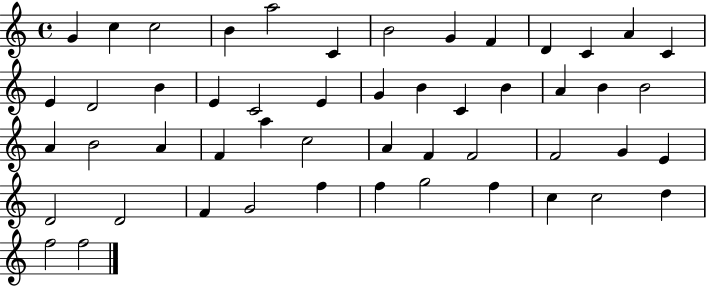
G4/q C5/q C5/h B4/q A5/h C4/q B4/h G4/q F4/q D4/q C4/q A4/q C4/q E4/q D4/h B4/q E4/q C4/h E4/q G4/q B4/q C4/q B4/q A4/q B4/q B4/h A4/q B4/h A4/q F4/q A5/q C5/h A4/q F4/q F4/h F4/h G4/q E4/q D4/h D4/h F4/q G4/h F5/q F5/q G5/h F5/q C5/q C5/h D5/q F5/h F5/h